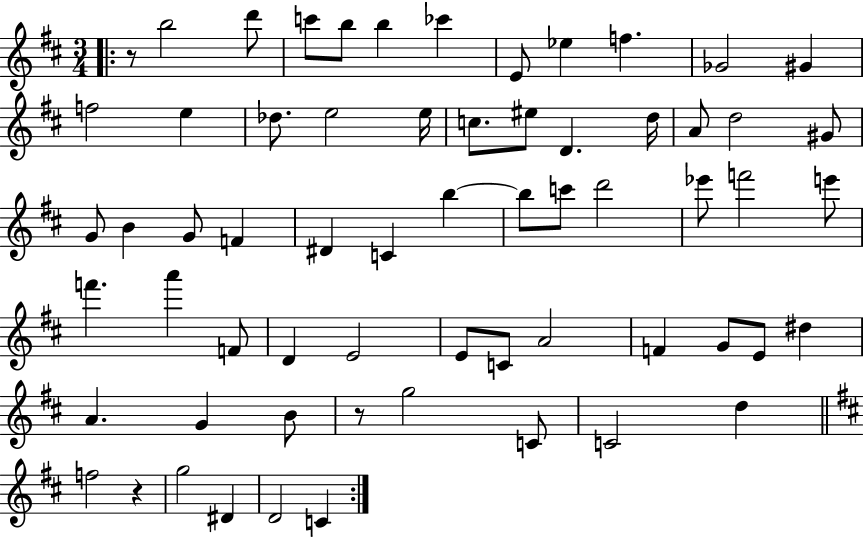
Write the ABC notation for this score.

X:1
T:
M:3/4
L:1/8
K:D
|: z b4 d' | =c' b b2 _c'2 | E _e2 =f3 | _G4 ^G2 |
=f4 e2 | _d3/2 e4 e/2 | =c3/2 ^e D3 d/2 | A d4 ^G |
G B2 G =F2 | ^D2 =C2 b2- | b =c' d'4 | _e' =f'4 =e' |
=f'3 a'2 =F | D2 E4 | E =C A4 | =F2 G E ^d2 |
A3 G2 B | z g4 =C | =C4 d2 ||
K:D
=f4 z2 | g4 ^D2 | D4 =C2 :|